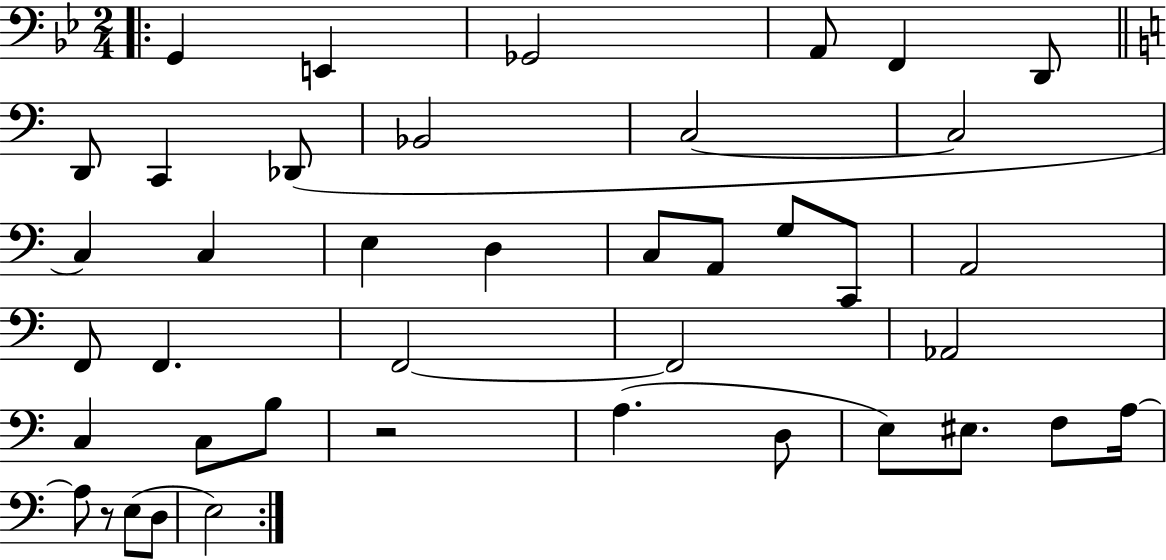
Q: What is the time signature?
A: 2/4